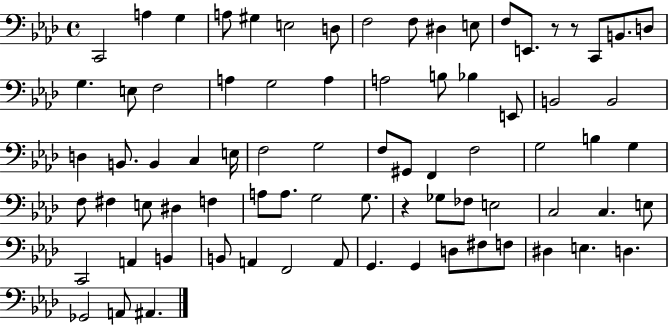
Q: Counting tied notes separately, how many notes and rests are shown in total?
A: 78